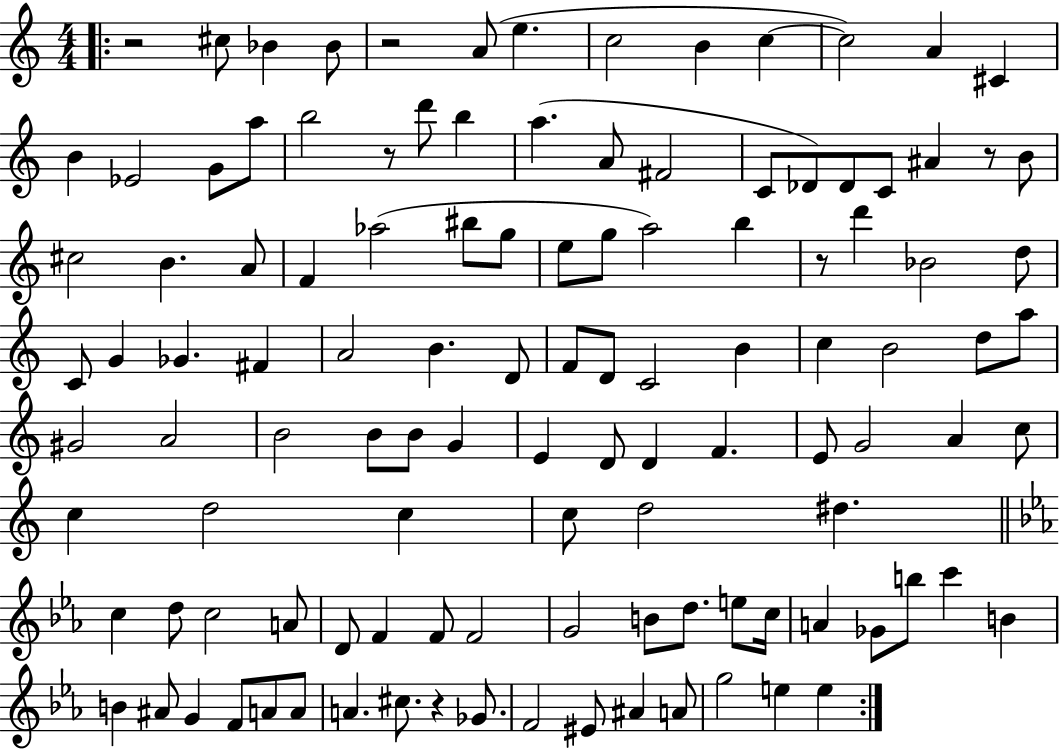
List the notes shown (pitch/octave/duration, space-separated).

R/h C#5/e Bb4/q Bb4/e R/h A4/e E5/q. C5/h B4/q C5/q C5/h A4/q C#4/q B4/q Eb4/h G4/e A5/e B5/h R/e D6/e B5/q A5/q. A4/e F#4/h C4/e Db4/e Db4/e C4/e A#4/q R/e B4/e C#5/h B4/q. A4/e F4/q Ab5/h B#5/e G5/e E5/e G5/e A5/h B5/q R/e D6/q Bb4/h D5/e C4/e G4/q Gb4/q. F#4/q A4/h B4/q. D4/e F4/e D4/e C4/h B4/q C5/q B4/h D5/e A5/e G#4/h A4/h B4/h B4/e B4/e G4/q E4/q D4/e D4/q F4/q. E4/e G4/h A4/q C5/e C5/q D5/h C5/q C5/e D5/h D#5/q. C5/q D5/e C5/h A4/e D4/e F4/q F4/e F4/h G4/h B4/e D5/e. E5/e C5/s A4/q Gb4/e B5/e C6/q B4/q B4/q A#4/e G4/q F4/e A4/e A4/e A4/q. C#5/e. R/q Gb4/e. F4/h E#4/e A#4/q A4/e G5/h E5/q E5/q